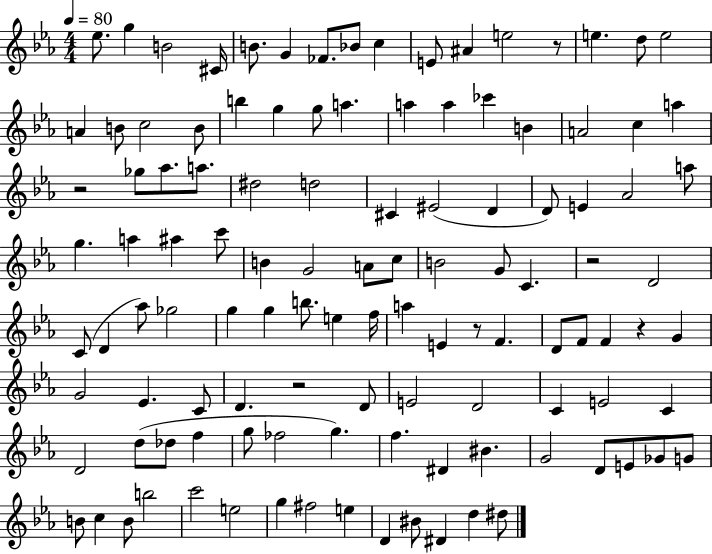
X:1
T:
M:4/4
L:1/8
Q:1/4=80
K:Eb
e3/2 g2 =B4 ^C/2 | =B3/2 G2 _F3/2 _B c2 | =E ^A2 =e4 z | =e3 d =e4 |
=A2 =B c4 =B | =b2 g2 g =a3 | =a2 =a2 _c'2 =B2 | =A4 c2 =a2 |
z4 _g a3/2 =a3/2 | ^d4 =d4 | ^C2 (^E4 D2 | D) =E2 A4 =a |
g3 =a2 ^a2 c' | =B2 G4 =A c | =B4 G C3 | z4 D4 |
(C D2 a) _g4 | g2 g2 =b3/2 =e2 f/2 | =a2 =E2 z F3 | D F F2 z2 G2 |
G4 E3 C | D3 z4 D | =E4 D4 | C2 =E4 C2 |
D4 (d _d f2 | g _f4 g3) | f3 ^D2 ^B3 | G4 D =E _G =G |
=B c2 =B =b4 | c'4 =e4 | g2 ^f4 =e2 | D2 ^B ^D2 =d2 ^d |]